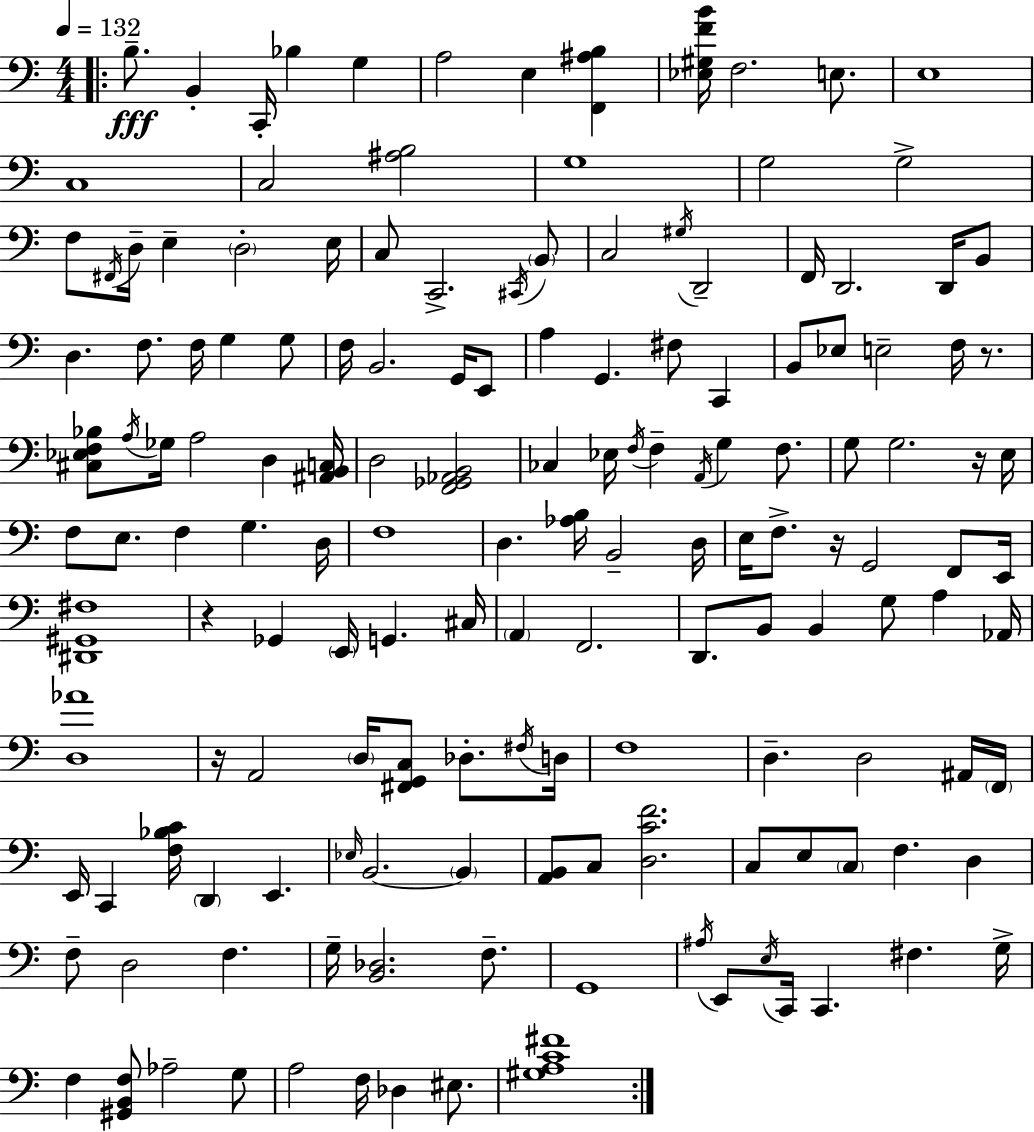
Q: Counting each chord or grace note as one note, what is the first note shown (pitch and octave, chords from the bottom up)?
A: B3